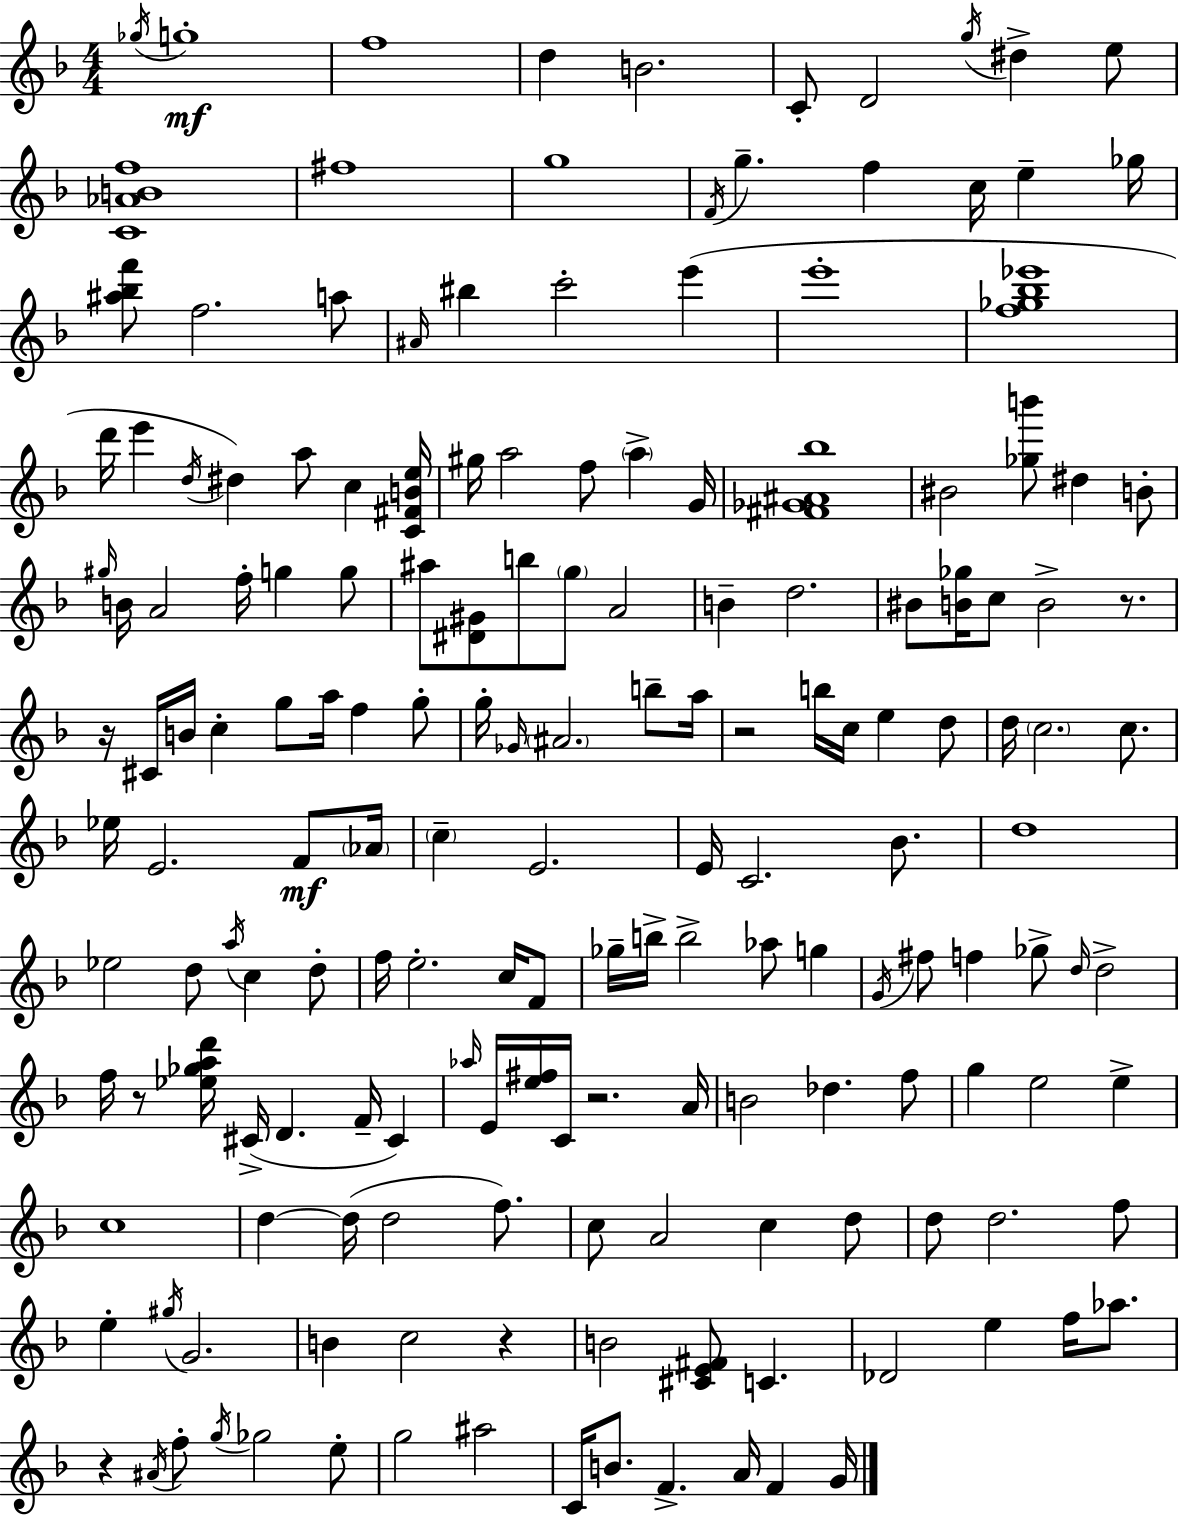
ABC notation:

X:1
T:
M:4/4
L:1/8
K:F
{/_g/2} !mf!.=g8 | f8 | d2 =B6 | .C D4 {/g/2} !accent!^d2 e |
[C_A=Bf]8 | ^f8 | g8 | {/F/2} !tenuto!g3 f2 c/2 !tenuto!e2 _g/2 |
[^abf'] f6 =a | {^A/2} ^b2 .c'4 (e'2 | .e'8 | [f_gb_e']8 |
d'/2 e'2 {/d/2} ^d2) a c2 [C^F=Be]/2 | ^g/2 a4 f !accent!a2 =G/2 | [^F_G^Ab]8 | ^B4 [_g=b'] ^d2 .=B |
{^g/2} =B/2 A4 .f/2 =g2 =g | ^a [^D^G] =b =g =A4 | !tenuto!=B2 d6 | ^B [=B_g]/2 c !accent!=B4 z3/2 |
z/2 ^C/2 =B/2 .=c2 g a/2 f2 .g | .g/2 {_G/2} ^A6 !tenuto!=b =a/2 | z4 =b/2 c/2 e2 d | d/2 c6 c3/2 |
_e/2 =E6 !mf!F _A/2 | !tenuto!c2 E6 | E/2 C6 B3/2 | d8 |
_e4 d {/a/2} c2 .d | f/2 .e6 c/2 F | !tenuto!_g/2 !accent!=b/2 !accent!=b4 _a =g2 | {/G/2} ^f =f2 !accent!_g {d/2} !accent!d4 |
f/2 z [_e_gad']/2 (!accent!^C/2 D3 !tenuto!F/2 ^C2) | {_a/2} E/2 [e^f]/2 C/2 z6 =A/2 | =B4 _d3 f | g2 e4 !accent!e2 |
c8 | d2- (d/2 d4 f3/2) | c A4 c2 d | d d6 f |
.e2 {/^g/2} =G6 | =B2 c4 z2 | =B4 [^CE^F] =C3 | _D4 e2 f/2 _a3/2 |
z2 {/^A/2} .f {/g/2} _g4 .e | g4 ^a4 | C/2 =B3/2 !accent!F3 A/2 F2 G/2 |]